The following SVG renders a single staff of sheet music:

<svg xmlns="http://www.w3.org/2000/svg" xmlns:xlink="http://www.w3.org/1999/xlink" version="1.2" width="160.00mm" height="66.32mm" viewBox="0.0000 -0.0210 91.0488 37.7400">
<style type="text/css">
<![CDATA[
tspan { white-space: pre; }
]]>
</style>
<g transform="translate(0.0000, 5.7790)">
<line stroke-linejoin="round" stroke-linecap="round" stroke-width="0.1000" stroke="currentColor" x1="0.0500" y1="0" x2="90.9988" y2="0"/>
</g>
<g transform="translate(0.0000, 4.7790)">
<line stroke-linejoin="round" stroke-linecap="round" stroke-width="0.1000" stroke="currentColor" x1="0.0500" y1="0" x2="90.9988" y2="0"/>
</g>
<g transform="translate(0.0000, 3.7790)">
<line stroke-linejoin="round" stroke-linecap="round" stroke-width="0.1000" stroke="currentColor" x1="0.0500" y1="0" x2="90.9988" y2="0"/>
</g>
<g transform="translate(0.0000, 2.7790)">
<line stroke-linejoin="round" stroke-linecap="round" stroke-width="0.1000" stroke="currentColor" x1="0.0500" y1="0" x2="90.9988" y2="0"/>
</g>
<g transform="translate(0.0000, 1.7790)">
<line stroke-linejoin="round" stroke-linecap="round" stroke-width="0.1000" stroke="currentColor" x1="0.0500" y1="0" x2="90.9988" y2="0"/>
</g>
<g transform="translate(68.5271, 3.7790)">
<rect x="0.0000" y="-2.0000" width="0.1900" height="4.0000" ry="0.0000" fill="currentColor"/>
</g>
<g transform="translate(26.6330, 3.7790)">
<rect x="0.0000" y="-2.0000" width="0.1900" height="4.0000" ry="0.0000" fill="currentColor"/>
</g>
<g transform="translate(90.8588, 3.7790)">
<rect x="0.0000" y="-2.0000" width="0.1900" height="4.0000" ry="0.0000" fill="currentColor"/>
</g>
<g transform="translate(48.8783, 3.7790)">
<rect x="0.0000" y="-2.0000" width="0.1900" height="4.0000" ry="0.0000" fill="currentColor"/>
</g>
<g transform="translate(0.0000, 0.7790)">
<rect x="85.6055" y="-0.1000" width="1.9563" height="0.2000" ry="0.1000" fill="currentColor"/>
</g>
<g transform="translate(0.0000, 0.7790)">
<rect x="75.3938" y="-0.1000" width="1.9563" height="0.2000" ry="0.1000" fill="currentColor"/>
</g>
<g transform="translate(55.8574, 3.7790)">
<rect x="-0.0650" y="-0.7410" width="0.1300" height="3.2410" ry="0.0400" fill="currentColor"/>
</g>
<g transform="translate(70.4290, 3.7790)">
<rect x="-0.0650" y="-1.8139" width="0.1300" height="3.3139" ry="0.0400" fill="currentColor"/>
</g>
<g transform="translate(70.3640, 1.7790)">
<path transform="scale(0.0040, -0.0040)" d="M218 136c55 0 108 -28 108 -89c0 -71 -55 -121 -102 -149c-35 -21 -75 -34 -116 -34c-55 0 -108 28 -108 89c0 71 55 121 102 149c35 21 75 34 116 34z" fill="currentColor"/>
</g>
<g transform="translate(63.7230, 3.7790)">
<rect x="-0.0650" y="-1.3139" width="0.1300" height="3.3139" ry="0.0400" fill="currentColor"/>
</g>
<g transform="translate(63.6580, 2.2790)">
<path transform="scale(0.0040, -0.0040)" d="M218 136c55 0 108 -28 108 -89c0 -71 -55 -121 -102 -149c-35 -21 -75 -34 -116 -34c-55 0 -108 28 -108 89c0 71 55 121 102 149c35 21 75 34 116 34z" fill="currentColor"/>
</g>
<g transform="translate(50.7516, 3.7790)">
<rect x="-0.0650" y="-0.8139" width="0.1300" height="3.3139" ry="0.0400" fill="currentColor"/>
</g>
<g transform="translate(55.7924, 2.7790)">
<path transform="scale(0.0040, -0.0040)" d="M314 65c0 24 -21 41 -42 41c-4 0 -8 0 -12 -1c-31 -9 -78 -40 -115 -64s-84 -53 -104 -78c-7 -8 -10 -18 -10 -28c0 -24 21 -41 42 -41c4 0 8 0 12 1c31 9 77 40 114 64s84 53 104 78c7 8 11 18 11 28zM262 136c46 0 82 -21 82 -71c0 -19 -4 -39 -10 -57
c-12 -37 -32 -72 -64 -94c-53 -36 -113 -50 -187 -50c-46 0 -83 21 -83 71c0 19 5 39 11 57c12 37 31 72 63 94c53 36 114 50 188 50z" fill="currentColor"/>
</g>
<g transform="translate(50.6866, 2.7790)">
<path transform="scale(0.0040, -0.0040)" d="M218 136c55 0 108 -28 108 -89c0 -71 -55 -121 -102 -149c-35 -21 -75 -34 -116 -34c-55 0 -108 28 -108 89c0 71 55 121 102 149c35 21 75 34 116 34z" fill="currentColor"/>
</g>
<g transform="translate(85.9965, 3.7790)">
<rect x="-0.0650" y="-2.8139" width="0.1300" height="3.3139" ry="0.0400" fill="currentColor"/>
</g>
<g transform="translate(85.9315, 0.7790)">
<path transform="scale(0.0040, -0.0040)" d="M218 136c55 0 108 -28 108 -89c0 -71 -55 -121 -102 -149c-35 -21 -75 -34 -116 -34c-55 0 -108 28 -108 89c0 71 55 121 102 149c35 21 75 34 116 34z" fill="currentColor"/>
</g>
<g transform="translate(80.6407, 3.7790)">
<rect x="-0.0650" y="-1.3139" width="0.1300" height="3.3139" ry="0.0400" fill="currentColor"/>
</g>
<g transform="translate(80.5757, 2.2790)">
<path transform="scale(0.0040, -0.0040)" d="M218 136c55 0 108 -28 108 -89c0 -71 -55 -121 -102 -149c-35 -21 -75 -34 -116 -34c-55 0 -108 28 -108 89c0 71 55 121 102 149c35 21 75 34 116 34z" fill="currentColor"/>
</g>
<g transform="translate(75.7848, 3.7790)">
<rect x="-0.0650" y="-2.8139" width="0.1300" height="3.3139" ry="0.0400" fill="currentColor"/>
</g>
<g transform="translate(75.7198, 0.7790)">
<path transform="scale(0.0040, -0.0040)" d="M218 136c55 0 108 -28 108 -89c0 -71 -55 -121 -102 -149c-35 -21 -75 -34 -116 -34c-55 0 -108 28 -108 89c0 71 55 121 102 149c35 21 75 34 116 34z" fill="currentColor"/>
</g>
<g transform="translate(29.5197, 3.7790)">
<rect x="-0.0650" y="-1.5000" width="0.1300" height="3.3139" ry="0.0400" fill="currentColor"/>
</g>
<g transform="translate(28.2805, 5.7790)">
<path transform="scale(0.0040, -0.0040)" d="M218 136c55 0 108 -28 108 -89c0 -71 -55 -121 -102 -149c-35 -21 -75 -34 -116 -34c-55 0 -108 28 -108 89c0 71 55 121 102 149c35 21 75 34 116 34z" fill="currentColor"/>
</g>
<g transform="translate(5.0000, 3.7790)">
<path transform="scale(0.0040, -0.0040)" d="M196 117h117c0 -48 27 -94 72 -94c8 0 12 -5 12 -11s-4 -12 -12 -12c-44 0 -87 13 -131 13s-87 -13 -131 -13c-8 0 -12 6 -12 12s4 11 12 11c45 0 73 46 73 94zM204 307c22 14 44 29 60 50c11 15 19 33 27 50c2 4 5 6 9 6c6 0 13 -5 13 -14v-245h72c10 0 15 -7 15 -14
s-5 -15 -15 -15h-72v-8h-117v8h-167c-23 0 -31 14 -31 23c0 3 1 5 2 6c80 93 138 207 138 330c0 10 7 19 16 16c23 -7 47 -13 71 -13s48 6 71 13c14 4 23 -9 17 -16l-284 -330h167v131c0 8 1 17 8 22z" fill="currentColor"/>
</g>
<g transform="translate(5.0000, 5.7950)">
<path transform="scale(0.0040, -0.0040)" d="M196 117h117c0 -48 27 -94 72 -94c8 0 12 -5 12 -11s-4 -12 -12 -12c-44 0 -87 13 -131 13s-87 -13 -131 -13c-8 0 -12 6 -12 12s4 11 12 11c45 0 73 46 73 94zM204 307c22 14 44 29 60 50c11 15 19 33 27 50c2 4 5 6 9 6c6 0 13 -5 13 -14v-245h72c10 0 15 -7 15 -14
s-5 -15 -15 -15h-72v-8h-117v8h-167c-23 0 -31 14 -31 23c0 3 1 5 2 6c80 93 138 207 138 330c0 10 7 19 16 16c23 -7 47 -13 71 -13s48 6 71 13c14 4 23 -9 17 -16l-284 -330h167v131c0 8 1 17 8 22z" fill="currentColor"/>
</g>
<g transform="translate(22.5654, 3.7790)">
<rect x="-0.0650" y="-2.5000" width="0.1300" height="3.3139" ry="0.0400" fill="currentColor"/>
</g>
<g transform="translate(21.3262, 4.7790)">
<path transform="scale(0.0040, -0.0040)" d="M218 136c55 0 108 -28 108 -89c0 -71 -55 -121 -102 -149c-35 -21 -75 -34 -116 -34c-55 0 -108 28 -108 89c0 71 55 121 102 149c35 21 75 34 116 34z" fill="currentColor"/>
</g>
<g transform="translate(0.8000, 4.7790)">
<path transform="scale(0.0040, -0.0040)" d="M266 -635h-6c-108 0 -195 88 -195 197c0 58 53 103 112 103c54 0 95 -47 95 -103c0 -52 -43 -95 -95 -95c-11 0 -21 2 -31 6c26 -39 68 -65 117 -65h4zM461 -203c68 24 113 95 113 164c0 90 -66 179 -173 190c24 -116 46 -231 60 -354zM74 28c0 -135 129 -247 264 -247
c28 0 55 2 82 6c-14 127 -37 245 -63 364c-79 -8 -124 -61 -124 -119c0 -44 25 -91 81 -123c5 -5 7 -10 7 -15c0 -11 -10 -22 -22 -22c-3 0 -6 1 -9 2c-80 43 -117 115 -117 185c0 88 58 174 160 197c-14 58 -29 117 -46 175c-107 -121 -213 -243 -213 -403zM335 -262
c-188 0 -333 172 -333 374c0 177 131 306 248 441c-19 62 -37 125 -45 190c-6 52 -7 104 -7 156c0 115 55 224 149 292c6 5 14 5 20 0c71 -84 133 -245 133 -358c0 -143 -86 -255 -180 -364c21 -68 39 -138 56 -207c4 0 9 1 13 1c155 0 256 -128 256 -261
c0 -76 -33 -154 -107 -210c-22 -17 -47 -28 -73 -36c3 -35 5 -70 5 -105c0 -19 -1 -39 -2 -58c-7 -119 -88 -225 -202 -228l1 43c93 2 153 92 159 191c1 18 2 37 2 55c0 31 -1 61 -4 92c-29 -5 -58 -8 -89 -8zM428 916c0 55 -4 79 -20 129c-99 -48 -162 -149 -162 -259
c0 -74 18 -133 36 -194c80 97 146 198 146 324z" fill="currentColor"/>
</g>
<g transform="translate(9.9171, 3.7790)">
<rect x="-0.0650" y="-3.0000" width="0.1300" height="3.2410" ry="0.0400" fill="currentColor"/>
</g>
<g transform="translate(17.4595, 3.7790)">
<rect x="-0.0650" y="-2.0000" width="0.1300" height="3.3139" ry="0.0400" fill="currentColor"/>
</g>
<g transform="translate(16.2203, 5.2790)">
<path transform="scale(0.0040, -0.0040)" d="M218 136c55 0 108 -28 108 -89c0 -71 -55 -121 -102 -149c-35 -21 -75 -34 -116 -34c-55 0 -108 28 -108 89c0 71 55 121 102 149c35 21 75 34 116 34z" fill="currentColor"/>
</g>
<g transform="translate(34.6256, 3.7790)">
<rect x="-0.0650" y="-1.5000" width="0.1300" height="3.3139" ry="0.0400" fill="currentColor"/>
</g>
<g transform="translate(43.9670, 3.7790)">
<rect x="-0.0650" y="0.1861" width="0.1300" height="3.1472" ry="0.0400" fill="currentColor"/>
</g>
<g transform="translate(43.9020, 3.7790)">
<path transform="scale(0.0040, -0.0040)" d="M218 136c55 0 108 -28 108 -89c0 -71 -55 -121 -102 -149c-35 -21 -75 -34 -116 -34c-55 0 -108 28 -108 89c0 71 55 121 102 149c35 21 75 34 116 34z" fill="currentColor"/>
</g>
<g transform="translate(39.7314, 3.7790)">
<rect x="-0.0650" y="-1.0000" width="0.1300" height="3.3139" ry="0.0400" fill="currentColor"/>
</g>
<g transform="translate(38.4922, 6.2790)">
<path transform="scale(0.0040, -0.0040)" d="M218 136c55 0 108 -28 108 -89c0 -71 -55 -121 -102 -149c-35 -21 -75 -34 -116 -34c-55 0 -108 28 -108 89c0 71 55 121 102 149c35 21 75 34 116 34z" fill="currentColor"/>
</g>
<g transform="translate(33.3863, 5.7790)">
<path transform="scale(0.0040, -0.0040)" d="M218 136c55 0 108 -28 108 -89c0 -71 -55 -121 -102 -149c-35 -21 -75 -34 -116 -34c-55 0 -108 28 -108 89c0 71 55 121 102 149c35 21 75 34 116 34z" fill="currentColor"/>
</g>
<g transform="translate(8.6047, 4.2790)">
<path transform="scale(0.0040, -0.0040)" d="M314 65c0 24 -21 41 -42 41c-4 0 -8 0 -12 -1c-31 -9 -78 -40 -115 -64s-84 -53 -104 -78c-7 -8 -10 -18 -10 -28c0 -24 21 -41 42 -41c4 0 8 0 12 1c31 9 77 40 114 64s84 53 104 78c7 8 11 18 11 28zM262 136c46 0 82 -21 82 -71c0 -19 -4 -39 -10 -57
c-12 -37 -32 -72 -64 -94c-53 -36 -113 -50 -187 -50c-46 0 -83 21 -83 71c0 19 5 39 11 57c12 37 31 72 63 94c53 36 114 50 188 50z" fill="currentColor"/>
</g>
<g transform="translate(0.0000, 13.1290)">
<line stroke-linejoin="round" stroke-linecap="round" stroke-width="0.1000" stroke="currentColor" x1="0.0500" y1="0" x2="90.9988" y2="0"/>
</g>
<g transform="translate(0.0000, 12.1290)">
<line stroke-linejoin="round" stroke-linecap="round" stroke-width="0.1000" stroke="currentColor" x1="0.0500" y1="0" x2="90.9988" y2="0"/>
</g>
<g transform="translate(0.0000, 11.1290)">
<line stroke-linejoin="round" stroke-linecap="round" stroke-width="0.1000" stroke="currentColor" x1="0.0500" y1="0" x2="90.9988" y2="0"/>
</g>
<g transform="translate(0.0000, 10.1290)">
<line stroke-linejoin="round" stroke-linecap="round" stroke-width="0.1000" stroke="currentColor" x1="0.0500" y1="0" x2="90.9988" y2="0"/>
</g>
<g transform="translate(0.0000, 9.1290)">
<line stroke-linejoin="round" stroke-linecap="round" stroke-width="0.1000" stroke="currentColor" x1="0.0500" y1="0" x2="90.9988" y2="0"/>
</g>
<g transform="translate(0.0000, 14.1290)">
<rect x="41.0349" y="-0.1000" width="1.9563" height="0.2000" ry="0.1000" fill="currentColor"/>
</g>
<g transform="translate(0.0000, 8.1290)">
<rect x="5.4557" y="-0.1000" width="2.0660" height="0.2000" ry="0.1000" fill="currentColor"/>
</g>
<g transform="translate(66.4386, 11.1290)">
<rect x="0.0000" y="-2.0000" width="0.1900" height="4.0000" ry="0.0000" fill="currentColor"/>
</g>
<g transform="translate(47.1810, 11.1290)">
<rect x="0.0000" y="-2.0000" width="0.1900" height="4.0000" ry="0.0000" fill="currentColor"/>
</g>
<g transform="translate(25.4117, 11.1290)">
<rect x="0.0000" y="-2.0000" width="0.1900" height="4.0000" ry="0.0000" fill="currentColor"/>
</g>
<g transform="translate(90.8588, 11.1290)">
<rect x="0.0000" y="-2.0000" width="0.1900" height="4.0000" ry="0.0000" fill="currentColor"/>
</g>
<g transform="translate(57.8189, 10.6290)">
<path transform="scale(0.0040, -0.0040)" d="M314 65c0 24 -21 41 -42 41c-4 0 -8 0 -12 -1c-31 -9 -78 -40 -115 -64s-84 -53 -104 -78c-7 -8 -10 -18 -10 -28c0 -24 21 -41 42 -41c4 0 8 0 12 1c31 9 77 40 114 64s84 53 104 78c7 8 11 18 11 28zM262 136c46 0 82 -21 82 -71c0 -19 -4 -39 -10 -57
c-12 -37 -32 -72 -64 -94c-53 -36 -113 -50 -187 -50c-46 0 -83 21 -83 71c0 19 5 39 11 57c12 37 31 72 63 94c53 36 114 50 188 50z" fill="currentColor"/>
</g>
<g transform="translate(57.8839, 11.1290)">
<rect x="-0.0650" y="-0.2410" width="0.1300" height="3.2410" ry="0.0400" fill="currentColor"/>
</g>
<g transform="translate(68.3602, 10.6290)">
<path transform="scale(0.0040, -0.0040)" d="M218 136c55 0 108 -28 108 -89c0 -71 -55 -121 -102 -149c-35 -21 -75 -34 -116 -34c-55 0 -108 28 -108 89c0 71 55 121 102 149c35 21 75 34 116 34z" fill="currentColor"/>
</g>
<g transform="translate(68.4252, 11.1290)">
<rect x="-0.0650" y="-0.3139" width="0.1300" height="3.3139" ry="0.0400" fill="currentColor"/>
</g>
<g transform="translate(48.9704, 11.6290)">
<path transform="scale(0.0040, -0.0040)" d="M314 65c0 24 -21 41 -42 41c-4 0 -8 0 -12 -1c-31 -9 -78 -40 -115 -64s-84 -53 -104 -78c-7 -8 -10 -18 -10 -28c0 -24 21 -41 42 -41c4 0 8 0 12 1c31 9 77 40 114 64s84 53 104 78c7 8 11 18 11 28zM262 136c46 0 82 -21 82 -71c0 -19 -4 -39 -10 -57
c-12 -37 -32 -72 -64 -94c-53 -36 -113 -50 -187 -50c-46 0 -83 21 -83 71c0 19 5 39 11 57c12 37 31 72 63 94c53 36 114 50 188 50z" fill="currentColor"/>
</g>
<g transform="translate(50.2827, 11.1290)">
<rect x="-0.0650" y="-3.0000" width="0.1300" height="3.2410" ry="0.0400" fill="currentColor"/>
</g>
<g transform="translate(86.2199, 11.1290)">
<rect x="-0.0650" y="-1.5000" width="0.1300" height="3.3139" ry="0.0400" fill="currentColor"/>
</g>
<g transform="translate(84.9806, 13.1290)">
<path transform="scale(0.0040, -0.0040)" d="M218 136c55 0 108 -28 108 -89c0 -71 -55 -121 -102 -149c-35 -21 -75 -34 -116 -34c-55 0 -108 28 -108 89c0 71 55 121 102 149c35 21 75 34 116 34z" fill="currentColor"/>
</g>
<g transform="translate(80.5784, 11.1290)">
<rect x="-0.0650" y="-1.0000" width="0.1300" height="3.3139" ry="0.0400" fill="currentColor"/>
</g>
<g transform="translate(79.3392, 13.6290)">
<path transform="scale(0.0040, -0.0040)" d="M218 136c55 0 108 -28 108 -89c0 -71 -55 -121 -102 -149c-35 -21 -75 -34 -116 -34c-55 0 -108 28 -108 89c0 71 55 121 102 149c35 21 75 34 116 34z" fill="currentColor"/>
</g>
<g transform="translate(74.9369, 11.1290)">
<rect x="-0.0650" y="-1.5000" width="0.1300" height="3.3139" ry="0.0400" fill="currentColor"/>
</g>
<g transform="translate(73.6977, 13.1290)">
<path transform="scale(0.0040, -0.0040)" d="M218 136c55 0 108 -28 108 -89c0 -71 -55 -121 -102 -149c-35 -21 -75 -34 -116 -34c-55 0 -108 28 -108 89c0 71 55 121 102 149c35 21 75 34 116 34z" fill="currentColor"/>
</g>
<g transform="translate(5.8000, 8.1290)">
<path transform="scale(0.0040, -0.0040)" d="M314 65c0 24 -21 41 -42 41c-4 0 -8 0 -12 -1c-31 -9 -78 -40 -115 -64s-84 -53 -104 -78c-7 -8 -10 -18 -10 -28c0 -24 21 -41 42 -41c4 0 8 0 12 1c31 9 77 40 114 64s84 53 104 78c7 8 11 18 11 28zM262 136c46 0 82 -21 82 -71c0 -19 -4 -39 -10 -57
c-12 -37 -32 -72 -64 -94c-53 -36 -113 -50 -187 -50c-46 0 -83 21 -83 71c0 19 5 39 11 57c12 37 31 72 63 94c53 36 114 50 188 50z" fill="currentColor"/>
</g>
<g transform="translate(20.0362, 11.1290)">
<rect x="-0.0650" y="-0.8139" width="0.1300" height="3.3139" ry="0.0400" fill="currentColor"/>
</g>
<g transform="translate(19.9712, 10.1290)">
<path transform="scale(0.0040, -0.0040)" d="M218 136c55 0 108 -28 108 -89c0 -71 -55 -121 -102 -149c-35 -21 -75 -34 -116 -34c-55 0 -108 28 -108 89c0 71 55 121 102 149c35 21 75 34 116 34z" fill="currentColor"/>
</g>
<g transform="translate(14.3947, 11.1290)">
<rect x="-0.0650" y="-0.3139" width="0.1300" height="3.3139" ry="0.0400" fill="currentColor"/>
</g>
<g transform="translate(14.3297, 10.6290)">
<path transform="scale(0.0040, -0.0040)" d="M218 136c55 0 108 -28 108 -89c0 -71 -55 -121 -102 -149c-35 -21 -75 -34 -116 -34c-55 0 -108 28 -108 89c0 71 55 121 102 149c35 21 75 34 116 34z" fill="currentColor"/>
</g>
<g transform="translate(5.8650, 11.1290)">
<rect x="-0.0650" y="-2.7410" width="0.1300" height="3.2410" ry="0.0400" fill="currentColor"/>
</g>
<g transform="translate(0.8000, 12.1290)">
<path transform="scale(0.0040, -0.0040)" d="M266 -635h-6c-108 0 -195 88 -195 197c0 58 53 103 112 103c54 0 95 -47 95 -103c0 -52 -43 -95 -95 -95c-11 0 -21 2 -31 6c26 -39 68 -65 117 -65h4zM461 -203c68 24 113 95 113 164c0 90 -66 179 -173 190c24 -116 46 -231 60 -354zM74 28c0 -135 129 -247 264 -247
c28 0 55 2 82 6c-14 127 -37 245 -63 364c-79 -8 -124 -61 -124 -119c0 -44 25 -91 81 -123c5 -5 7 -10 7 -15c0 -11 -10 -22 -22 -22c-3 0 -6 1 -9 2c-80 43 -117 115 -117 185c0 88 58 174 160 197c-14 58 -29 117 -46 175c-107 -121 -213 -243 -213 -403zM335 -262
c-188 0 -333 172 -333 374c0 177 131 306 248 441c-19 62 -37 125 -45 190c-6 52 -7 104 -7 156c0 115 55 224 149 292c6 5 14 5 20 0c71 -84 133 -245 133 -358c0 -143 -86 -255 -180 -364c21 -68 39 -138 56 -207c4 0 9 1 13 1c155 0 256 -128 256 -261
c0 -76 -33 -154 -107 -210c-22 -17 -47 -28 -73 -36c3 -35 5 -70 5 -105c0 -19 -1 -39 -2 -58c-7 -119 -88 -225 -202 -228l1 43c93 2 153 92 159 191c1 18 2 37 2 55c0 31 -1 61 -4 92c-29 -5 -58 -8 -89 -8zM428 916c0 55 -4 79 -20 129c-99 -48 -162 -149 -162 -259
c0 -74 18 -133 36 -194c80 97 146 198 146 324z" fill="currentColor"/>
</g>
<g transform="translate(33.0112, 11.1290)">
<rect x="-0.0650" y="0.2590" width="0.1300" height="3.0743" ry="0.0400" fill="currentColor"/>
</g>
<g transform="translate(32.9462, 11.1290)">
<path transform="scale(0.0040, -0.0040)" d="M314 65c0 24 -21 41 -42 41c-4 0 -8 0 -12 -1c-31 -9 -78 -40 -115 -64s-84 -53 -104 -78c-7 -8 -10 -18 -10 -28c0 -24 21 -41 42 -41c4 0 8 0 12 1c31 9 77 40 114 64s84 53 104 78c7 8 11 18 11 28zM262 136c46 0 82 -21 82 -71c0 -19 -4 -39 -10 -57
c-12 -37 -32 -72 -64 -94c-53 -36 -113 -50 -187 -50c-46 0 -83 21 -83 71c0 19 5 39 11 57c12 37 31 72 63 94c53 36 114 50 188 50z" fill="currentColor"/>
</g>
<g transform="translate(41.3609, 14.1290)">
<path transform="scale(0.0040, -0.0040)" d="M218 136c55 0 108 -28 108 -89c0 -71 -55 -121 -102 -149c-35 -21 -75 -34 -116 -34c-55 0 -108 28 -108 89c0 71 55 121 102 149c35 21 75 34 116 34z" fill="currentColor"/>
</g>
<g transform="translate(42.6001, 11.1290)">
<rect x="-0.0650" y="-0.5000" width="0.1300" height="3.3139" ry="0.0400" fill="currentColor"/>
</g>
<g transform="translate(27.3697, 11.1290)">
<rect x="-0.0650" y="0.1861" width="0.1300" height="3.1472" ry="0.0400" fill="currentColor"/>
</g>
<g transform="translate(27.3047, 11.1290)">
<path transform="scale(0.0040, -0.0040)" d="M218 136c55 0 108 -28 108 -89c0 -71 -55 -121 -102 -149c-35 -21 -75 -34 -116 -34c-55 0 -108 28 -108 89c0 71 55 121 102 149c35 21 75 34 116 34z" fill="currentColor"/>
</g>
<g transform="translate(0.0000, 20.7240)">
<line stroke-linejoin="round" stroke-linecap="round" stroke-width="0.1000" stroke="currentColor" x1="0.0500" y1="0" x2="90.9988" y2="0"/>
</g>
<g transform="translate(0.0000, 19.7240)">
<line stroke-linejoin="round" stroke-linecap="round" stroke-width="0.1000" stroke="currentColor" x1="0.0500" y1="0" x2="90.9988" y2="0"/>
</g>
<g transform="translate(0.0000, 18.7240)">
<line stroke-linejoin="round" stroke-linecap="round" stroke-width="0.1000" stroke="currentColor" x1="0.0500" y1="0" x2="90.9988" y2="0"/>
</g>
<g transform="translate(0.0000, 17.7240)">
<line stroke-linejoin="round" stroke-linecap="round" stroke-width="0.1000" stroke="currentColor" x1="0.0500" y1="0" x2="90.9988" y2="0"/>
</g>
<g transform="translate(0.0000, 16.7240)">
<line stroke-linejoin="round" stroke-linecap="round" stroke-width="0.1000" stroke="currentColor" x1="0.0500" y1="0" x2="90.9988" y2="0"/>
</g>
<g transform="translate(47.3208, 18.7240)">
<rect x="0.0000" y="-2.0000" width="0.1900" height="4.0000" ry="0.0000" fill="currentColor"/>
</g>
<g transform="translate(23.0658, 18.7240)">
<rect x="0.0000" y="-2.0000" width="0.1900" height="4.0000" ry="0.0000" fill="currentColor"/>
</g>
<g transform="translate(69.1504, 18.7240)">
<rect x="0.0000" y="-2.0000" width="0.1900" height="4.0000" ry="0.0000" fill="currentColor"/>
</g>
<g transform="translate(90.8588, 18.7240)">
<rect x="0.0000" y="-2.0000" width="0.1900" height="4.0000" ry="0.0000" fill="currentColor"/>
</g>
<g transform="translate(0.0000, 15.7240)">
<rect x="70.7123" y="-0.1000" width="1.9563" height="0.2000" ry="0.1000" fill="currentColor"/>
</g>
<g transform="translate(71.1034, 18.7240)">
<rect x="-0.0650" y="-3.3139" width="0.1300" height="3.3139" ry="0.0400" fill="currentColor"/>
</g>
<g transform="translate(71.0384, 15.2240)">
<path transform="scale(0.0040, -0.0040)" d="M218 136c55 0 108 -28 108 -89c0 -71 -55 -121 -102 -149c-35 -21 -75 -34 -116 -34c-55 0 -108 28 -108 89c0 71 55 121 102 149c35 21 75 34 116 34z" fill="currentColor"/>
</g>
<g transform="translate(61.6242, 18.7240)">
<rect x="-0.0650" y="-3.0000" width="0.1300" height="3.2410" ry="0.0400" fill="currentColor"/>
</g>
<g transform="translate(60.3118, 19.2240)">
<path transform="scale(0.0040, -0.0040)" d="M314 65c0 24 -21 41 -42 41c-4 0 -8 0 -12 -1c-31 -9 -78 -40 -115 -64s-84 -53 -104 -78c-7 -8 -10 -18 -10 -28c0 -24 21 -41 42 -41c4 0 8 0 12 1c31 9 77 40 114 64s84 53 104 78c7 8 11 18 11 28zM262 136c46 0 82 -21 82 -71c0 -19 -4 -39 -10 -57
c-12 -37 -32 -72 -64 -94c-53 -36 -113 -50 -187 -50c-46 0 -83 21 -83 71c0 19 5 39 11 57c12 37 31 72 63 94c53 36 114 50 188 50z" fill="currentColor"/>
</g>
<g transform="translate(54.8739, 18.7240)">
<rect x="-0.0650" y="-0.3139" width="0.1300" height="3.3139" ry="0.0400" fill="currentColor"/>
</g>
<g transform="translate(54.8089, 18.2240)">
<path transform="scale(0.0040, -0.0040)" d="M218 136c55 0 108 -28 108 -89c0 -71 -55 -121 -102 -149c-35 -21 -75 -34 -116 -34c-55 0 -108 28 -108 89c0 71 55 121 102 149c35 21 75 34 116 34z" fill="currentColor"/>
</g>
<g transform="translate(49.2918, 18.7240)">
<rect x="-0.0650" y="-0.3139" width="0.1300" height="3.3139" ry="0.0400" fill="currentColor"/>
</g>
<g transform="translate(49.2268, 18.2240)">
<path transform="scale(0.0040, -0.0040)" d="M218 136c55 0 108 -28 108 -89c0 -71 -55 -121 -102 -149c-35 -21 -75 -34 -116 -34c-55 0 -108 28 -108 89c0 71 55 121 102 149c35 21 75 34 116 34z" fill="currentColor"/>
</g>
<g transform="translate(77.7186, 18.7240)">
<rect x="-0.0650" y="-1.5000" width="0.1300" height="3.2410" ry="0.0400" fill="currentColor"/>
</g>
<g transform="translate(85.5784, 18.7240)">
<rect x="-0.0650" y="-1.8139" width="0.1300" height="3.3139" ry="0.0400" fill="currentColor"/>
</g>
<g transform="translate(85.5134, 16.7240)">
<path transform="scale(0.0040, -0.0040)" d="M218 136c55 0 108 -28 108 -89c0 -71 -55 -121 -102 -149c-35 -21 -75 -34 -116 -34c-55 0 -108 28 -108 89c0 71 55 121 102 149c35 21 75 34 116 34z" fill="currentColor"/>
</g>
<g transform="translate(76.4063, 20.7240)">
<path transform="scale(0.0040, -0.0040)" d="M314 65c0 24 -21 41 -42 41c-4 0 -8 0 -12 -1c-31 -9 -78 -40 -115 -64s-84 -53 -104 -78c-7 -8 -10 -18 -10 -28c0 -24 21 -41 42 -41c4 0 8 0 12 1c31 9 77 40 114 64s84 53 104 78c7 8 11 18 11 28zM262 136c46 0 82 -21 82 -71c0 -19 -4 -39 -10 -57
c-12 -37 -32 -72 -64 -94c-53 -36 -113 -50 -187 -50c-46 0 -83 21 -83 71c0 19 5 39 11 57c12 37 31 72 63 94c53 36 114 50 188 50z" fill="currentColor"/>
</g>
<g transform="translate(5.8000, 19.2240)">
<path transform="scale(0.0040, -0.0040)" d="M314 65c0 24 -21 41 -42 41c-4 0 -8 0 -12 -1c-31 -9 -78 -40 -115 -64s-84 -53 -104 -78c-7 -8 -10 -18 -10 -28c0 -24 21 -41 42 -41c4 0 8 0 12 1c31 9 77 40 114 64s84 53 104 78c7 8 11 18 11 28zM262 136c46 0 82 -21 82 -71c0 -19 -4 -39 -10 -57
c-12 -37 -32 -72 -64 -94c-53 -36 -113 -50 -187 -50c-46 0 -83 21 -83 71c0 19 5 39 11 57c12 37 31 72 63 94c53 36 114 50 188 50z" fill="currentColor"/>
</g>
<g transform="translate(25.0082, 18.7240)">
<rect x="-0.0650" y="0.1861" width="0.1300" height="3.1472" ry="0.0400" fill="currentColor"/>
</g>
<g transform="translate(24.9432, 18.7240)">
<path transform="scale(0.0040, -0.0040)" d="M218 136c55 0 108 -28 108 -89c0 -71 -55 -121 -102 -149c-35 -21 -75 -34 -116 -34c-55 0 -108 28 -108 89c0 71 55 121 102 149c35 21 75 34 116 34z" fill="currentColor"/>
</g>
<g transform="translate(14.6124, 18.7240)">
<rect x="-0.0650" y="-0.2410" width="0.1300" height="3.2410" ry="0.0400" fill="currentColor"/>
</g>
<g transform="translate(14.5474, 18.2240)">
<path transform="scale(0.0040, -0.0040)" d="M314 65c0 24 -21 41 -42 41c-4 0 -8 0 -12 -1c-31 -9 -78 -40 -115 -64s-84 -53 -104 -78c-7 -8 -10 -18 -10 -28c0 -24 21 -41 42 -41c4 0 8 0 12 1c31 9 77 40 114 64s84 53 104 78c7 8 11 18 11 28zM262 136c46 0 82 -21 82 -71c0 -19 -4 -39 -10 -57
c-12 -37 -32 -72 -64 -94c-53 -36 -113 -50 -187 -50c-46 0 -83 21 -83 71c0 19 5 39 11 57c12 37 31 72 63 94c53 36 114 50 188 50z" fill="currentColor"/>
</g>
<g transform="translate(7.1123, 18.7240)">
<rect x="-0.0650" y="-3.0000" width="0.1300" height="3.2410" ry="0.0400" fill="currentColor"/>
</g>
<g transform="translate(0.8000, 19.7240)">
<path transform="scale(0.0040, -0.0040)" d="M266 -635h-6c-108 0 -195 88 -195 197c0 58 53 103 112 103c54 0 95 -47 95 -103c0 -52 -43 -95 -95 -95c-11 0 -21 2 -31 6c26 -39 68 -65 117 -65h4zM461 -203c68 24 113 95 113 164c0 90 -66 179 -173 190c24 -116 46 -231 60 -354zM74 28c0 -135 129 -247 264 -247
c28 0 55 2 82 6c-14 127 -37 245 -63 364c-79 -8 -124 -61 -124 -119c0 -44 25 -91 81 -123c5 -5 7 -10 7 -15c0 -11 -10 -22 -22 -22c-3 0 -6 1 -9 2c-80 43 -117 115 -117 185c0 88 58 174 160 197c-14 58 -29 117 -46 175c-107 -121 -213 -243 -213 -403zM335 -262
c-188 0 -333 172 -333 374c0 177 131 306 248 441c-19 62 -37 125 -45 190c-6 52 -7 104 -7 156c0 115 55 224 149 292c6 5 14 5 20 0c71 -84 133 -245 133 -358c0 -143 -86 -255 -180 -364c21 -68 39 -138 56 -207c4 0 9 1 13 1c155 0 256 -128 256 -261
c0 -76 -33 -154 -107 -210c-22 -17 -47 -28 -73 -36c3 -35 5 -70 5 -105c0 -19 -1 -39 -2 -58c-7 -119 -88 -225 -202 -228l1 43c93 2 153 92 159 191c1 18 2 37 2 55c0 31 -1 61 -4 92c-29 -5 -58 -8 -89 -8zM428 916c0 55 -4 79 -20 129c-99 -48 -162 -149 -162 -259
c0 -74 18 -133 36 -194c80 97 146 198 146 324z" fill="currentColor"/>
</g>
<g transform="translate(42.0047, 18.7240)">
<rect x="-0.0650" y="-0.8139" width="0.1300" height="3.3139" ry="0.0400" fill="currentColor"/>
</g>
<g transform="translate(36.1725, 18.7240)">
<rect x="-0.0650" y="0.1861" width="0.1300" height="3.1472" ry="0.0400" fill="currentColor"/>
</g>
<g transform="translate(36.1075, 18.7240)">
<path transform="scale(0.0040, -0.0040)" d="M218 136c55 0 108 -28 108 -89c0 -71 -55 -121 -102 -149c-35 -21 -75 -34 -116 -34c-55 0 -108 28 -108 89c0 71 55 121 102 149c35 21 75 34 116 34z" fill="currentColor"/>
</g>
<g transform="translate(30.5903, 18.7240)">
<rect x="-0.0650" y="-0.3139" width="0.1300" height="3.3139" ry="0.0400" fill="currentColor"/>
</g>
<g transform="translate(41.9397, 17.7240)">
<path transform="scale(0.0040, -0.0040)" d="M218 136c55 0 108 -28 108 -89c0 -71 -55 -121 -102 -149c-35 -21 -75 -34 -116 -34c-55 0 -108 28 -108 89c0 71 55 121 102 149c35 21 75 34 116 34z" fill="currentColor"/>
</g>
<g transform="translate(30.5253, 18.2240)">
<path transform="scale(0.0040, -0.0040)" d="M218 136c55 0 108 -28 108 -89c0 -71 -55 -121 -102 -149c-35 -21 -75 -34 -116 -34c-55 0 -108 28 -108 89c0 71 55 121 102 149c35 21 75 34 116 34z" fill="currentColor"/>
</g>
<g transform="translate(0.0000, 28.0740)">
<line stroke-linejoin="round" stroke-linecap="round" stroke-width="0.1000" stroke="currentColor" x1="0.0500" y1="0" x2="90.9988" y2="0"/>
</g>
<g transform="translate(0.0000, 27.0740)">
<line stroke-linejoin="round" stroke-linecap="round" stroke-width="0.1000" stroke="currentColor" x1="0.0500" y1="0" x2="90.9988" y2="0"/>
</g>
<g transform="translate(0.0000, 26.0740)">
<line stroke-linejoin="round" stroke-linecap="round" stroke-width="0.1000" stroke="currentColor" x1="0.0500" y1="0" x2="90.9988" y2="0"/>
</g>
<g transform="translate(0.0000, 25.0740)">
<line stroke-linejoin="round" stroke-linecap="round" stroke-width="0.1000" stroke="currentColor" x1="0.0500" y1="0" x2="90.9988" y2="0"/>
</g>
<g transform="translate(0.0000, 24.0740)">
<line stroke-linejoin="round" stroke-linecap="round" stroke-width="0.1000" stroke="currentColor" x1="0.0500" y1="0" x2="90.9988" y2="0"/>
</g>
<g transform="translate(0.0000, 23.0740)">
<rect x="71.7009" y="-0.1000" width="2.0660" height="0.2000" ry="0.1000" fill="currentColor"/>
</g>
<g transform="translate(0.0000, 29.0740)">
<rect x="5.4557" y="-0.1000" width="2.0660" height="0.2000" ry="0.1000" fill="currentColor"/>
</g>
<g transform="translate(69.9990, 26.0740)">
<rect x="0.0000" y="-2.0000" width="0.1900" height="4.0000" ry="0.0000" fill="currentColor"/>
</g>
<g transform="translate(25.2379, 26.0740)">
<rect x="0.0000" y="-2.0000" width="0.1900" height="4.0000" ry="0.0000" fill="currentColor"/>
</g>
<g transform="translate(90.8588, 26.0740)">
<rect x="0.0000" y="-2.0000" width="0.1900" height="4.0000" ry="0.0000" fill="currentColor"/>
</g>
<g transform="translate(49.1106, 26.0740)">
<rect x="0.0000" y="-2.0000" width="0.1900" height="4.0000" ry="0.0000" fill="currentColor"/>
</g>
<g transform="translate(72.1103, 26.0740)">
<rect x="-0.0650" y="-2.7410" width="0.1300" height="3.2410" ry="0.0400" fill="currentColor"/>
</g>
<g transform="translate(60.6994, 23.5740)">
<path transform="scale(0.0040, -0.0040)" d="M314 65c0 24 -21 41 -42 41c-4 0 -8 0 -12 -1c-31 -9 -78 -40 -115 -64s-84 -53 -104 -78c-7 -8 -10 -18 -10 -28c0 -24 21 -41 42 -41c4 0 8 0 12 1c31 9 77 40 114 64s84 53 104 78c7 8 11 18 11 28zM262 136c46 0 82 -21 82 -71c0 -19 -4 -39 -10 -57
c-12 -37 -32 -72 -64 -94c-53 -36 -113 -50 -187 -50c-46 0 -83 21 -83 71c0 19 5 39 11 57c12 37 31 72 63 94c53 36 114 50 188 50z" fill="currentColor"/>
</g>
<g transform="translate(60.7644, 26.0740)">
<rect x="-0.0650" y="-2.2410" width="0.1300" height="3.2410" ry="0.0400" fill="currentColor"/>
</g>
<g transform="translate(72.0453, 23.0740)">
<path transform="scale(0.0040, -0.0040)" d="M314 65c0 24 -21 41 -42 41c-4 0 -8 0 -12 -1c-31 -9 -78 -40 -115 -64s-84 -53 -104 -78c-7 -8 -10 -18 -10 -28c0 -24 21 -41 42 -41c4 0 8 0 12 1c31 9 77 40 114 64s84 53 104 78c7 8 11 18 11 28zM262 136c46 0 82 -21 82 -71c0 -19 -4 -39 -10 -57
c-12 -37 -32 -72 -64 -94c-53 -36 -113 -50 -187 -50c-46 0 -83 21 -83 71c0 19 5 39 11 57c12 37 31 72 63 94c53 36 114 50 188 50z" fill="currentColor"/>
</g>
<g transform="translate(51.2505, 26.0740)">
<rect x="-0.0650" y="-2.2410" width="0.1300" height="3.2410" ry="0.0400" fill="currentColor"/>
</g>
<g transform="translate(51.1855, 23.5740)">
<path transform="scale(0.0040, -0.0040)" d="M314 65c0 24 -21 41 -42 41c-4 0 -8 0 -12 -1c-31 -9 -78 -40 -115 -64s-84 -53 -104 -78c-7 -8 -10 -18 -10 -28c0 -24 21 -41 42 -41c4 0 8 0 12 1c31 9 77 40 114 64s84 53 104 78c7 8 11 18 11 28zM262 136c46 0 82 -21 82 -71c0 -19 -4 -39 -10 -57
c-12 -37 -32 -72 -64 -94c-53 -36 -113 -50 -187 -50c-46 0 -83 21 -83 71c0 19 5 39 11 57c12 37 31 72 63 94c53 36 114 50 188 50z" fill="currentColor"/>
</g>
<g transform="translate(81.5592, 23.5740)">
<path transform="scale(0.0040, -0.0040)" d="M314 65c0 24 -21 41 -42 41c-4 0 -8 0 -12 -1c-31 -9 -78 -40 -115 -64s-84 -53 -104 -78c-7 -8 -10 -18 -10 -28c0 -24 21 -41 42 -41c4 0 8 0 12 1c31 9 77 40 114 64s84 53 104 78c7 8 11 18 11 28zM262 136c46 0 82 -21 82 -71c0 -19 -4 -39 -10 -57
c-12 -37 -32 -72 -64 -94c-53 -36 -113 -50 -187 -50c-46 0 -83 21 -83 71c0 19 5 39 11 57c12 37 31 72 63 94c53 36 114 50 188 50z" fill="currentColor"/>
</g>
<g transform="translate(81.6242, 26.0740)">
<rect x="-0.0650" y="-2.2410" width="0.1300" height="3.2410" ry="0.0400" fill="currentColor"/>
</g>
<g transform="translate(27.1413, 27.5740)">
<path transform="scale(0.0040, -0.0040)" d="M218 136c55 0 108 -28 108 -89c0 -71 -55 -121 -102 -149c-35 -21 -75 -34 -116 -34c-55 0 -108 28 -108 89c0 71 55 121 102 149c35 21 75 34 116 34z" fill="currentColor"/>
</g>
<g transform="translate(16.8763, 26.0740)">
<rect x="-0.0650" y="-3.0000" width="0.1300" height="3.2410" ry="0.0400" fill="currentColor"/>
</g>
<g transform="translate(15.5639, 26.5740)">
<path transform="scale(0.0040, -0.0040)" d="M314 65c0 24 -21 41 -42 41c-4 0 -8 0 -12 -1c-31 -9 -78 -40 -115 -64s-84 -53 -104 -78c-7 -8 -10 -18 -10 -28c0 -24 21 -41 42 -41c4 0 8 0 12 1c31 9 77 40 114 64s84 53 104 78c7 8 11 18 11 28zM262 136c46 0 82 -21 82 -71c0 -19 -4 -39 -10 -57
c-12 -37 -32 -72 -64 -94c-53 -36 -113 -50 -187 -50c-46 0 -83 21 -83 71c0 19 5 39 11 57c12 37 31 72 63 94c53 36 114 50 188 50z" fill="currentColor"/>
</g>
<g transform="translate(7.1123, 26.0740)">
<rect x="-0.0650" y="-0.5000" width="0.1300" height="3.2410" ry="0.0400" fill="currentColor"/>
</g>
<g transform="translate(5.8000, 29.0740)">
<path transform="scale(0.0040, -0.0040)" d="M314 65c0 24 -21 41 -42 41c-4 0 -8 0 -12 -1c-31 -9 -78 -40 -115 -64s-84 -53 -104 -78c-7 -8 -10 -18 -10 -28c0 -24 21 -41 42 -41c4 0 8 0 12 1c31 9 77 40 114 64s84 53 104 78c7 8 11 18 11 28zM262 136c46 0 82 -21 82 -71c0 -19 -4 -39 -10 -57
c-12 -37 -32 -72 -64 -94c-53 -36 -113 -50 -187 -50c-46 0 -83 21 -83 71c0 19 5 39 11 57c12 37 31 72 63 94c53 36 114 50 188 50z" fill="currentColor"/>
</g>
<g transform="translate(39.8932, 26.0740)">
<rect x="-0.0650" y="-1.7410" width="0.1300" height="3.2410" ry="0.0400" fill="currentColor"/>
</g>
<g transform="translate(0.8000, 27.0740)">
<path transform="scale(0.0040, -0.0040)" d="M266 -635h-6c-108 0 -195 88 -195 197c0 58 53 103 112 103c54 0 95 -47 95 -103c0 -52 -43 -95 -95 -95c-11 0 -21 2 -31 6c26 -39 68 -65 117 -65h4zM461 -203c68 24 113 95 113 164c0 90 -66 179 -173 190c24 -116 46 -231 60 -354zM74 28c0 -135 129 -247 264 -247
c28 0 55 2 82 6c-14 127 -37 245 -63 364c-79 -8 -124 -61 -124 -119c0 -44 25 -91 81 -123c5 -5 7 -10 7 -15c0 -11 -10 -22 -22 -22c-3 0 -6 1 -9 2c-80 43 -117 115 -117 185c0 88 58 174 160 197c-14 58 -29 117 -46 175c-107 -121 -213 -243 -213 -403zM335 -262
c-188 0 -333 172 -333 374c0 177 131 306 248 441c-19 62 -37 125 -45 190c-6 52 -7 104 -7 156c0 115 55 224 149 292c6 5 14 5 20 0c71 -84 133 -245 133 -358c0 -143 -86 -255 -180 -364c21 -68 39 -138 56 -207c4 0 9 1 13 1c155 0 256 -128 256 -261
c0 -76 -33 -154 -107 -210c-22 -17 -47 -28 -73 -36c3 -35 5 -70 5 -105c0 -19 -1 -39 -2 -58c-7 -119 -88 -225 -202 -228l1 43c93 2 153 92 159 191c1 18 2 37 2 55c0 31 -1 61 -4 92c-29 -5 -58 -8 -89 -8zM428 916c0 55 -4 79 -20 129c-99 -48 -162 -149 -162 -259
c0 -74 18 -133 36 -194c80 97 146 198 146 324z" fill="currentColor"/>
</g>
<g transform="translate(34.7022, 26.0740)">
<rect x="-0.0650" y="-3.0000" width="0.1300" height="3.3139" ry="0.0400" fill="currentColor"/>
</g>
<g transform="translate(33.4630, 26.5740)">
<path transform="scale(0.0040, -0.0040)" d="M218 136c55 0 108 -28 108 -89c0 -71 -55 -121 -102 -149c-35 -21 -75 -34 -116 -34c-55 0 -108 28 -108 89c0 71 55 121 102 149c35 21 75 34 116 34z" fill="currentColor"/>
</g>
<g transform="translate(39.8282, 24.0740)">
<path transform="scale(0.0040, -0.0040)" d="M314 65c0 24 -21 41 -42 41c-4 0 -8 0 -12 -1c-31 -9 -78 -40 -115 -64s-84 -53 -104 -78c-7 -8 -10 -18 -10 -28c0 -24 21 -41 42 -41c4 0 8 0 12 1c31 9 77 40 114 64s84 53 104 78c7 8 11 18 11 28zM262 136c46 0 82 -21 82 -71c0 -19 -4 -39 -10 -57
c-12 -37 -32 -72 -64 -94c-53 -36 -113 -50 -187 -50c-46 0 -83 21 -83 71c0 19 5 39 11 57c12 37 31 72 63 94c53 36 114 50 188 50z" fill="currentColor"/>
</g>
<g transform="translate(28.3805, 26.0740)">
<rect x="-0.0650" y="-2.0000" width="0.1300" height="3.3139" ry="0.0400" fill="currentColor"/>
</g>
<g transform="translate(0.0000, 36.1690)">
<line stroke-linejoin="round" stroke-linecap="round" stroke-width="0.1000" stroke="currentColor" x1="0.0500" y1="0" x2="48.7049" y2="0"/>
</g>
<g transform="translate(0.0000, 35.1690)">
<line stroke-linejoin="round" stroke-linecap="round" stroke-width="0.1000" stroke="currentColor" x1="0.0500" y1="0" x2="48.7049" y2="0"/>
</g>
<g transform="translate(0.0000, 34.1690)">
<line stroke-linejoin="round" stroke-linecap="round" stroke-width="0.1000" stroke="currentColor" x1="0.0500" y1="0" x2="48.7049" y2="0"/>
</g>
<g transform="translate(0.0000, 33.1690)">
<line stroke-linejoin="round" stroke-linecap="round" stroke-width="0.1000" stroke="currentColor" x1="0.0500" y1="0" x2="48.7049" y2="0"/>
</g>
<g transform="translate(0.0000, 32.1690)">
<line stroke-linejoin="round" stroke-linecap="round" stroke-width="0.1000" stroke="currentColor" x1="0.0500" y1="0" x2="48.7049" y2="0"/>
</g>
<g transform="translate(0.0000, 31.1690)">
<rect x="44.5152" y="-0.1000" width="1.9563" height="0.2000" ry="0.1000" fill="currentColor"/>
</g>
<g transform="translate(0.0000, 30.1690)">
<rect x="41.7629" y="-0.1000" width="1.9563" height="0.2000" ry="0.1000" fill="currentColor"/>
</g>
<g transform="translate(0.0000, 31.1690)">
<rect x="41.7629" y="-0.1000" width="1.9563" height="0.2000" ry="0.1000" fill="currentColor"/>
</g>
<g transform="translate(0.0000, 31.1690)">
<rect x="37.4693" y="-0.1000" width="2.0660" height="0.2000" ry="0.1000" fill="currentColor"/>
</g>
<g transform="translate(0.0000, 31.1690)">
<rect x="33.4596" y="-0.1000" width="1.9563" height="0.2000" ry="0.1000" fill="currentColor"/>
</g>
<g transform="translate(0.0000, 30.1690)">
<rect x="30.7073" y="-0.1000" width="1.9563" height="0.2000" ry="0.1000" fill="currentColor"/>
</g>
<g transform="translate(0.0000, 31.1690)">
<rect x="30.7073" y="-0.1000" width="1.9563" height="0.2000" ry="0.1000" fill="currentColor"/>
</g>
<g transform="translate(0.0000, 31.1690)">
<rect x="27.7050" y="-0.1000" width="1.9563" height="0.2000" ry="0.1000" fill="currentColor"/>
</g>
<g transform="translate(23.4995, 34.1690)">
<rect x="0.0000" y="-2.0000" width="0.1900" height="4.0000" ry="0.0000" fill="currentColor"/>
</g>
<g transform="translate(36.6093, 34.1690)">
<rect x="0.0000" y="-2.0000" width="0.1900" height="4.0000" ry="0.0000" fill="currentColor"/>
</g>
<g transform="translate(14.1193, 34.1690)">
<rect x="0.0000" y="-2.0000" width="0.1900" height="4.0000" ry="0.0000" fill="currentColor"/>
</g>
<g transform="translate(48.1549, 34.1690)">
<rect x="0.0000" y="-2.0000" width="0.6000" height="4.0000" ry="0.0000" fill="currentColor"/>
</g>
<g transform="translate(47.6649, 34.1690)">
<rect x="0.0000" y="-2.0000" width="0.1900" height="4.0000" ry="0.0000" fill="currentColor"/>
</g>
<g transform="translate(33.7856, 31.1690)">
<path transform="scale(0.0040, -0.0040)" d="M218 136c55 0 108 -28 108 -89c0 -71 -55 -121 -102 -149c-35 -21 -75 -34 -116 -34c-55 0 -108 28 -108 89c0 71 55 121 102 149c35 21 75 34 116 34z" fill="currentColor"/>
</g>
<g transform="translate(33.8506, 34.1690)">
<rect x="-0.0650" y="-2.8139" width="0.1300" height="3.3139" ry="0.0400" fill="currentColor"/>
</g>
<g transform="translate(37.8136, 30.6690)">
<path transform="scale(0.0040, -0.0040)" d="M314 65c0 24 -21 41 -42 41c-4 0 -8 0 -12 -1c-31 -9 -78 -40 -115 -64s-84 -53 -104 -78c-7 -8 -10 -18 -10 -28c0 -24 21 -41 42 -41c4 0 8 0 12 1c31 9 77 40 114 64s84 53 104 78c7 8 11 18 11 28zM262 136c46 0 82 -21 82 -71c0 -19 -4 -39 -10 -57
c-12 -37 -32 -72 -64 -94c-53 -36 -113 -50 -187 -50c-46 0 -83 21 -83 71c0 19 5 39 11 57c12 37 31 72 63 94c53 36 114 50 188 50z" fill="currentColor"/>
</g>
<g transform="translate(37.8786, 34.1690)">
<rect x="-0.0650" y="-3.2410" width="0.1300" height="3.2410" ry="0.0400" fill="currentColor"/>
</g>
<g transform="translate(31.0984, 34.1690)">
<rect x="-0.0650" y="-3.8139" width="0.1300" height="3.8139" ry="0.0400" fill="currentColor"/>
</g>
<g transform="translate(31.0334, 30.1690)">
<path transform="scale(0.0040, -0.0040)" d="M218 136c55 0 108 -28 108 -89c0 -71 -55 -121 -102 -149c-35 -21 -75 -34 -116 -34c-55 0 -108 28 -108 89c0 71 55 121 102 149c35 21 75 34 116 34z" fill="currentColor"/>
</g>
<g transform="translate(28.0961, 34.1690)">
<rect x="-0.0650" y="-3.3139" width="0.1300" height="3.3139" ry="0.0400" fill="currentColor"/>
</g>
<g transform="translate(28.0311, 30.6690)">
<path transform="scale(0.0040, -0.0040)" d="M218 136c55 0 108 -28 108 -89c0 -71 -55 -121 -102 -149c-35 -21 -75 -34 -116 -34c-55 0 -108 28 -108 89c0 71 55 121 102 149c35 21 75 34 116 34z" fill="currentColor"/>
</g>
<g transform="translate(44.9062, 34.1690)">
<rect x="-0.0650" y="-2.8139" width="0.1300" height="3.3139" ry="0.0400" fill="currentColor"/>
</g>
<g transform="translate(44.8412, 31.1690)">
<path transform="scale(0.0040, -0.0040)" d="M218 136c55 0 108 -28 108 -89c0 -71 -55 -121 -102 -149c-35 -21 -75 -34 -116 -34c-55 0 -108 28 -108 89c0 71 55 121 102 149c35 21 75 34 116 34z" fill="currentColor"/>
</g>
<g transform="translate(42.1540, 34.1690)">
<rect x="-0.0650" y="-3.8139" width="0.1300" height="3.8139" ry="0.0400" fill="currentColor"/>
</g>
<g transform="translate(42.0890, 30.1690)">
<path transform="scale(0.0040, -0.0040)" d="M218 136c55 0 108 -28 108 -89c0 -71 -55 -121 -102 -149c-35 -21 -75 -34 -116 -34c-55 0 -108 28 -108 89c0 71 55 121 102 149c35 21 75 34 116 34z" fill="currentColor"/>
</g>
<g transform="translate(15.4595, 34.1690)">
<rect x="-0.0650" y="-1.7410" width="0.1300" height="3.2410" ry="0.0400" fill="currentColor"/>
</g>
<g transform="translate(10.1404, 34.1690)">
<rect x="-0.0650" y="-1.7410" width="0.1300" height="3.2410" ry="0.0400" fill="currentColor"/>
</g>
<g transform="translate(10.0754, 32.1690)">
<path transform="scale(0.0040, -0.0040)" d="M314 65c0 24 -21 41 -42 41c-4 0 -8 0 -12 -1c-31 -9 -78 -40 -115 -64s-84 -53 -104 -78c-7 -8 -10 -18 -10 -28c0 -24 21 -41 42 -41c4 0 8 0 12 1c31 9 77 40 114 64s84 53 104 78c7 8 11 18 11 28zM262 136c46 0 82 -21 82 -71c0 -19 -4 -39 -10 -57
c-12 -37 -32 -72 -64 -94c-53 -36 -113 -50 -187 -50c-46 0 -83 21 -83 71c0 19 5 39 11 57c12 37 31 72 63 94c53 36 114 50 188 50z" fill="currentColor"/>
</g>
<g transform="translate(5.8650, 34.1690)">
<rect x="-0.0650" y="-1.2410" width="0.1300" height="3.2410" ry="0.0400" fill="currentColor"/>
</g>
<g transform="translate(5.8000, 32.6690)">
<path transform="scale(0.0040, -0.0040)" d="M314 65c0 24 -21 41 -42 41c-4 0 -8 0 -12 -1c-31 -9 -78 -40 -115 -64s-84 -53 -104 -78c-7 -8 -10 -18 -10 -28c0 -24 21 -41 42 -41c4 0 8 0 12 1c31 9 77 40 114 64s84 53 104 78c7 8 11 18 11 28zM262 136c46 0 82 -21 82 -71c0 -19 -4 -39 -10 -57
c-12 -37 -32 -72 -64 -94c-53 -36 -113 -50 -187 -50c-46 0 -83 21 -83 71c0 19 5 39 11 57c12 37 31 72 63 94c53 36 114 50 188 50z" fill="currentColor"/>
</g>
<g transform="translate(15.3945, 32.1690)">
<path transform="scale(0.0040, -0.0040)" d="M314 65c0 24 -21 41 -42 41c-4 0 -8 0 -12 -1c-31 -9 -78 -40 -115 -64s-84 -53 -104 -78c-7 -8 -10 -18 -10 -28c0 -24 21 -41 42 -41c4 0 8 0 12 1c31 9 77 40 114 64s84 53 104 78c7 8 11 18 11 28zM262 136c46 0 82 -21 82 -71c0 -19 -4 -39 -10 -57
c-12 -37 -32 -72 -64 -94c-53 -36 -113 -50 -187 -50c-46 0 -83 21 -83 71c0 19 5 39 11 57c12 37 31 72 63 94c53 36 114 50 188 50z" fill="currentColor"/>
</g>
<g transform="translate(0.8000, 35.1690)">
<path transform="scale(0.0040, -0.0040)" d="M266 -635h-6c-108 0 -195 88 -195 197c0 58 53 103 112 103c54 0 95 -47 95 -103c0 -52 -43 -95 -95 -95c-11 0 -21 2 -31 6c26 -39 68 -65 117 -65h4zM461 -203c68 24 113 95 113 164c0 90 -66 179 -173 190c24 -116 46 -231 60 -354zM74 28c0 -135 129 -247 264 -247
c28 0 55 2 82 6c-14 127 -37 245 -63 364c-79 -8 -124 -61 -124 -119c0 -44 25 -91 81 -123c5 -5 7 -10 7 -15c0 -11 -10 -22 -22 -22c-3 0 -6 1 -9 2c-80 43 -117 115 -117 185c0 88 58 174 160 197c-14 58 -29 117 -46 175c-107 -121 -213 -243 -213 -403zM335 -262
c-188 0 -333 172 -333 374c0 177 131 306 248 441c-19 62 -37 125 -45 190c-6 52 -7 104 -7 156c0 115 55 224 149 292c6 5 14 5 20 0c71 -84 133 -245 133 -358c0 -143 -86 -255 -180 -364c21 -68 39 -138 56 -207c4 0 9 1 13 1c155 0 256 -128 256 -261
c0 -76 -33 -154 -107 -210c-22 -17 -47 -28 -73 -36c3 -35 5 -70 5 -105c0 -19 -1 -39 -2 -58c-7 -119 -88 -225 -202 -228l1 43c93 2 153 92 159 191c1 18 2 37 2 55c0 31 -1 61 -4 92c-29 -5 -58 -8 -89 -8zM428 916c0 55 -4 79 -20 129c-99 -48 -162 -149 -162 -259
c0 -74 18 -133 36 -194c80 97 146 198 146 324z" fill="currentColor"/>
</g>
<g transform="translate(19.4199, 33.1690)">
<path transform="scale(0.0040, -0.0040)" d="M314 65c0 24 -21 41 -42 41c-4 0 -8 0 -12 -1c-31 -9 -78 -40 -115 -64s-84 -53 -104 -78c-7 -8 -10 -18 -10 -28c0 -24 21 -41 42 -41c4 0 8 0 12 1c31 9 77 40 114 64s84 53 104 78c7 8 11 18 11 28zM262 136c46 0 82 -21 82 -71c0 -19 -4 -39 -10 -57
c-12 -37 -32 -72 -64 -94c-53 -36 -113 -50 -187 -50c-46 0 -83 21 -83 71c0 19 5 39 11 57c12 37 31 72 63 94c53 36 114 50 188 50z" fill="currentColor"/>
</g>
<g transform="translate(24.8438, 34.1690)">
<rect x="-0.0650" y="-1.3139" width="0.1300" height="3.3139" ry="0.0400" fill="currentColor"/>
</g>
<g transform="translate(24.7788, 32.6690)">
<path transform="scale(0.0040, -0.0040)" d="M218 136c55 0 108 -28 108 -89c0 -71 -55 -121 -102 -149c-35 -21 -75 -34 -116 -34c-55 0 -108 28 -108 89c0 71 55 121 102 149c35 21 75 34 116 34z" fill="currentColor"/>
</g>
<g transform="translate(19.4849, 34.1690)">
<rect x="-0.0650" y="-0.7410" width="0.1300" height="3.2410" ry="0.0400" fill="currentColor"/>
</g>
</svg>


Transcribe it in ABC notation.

X:1
T:
M:4/4
L:1/8
K:C
A4 F2 G2 | E2 E2 D2 B2 | d2 d4 e2 | f2 a2 e2 a2 |
a4 c2 d2 | B2 B4 C2 | A4 c4 | c2 E2 D2 E2 |
A4 c4 | B2 c2 B2 d2 | c2 c2 A4 | b2 E4 f2 |
C4 A4 | F2 A2 f4 | g4 g4 | a4 g4 |
e4 f4 | f4 d4 | e2 b2 c'2 a2 | b4 c'2 a2 |]